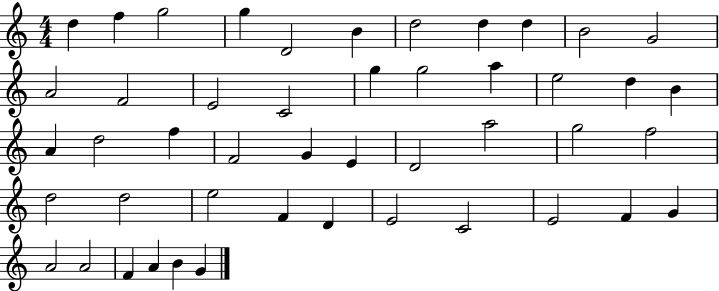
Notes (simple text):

D5/q F5/q G5/h G5/q D4/h B4/q D5/h D5/q D5/q B4/h G4/h A4/h F4/h E4/h C4/h G5/q G5/h A5/q E5/h D5/q B4/q A4/q D5/h F5/q F4/h G4/q E4/q D4/h A5/h G5/h F5/h D5/h D5/h E5/h F4/q D4/q E4/h C4/h E4/h F4/q G4/q A4/h A4/h F4/q A4/q B4/q G4/q